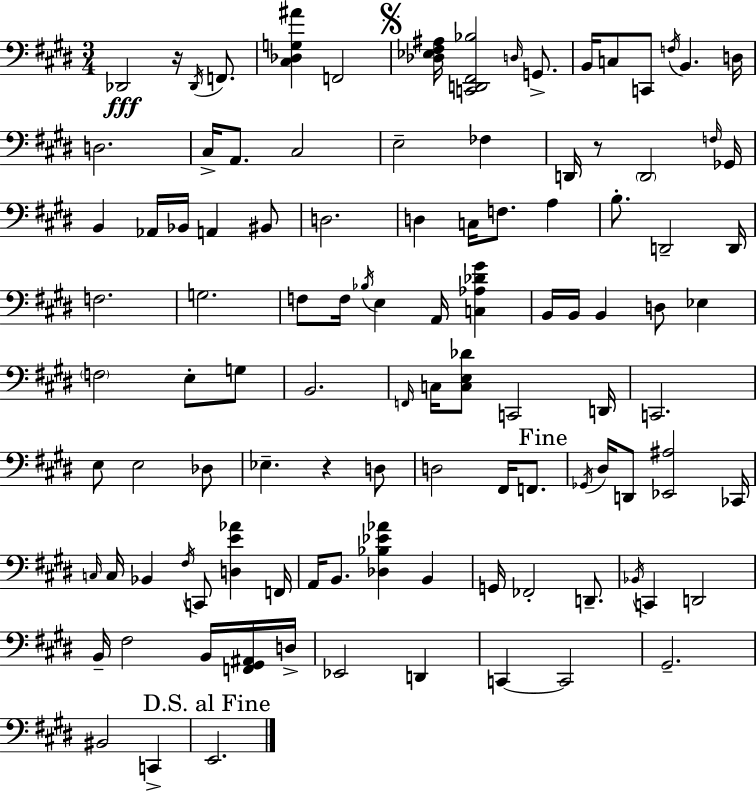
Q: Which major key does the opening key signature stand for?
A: E major